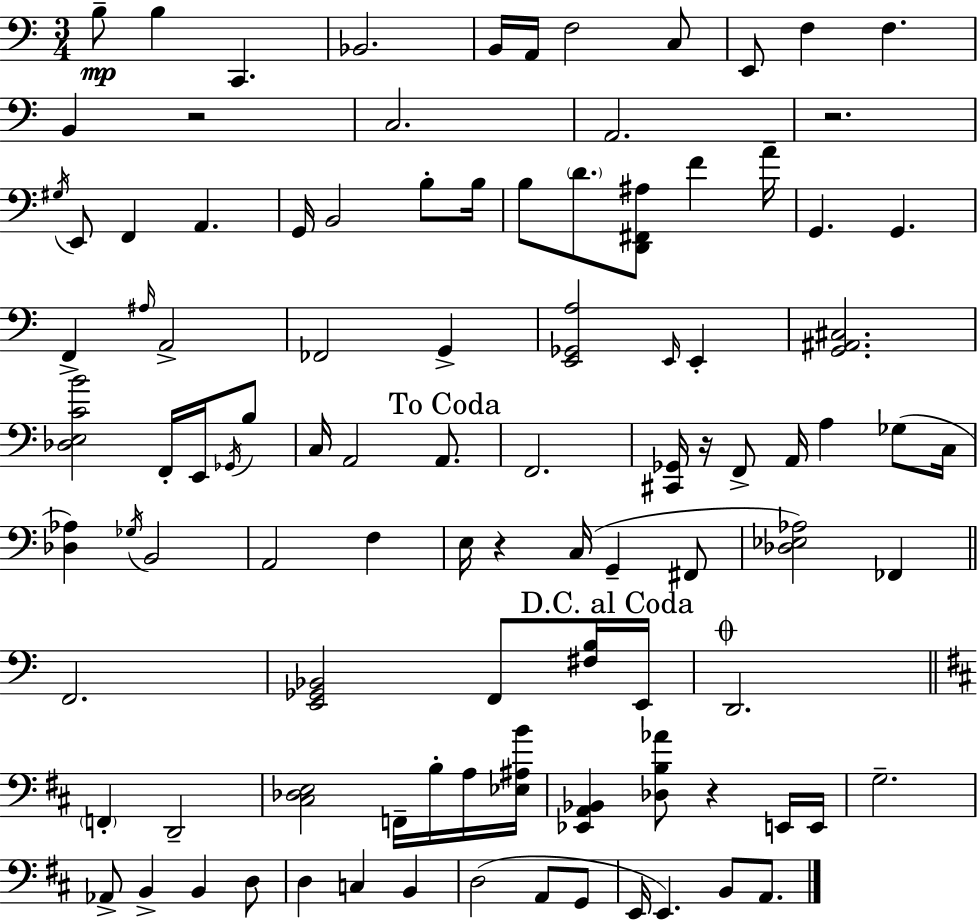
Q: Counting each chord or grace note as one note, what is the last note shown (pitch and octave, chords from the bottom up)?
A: A2